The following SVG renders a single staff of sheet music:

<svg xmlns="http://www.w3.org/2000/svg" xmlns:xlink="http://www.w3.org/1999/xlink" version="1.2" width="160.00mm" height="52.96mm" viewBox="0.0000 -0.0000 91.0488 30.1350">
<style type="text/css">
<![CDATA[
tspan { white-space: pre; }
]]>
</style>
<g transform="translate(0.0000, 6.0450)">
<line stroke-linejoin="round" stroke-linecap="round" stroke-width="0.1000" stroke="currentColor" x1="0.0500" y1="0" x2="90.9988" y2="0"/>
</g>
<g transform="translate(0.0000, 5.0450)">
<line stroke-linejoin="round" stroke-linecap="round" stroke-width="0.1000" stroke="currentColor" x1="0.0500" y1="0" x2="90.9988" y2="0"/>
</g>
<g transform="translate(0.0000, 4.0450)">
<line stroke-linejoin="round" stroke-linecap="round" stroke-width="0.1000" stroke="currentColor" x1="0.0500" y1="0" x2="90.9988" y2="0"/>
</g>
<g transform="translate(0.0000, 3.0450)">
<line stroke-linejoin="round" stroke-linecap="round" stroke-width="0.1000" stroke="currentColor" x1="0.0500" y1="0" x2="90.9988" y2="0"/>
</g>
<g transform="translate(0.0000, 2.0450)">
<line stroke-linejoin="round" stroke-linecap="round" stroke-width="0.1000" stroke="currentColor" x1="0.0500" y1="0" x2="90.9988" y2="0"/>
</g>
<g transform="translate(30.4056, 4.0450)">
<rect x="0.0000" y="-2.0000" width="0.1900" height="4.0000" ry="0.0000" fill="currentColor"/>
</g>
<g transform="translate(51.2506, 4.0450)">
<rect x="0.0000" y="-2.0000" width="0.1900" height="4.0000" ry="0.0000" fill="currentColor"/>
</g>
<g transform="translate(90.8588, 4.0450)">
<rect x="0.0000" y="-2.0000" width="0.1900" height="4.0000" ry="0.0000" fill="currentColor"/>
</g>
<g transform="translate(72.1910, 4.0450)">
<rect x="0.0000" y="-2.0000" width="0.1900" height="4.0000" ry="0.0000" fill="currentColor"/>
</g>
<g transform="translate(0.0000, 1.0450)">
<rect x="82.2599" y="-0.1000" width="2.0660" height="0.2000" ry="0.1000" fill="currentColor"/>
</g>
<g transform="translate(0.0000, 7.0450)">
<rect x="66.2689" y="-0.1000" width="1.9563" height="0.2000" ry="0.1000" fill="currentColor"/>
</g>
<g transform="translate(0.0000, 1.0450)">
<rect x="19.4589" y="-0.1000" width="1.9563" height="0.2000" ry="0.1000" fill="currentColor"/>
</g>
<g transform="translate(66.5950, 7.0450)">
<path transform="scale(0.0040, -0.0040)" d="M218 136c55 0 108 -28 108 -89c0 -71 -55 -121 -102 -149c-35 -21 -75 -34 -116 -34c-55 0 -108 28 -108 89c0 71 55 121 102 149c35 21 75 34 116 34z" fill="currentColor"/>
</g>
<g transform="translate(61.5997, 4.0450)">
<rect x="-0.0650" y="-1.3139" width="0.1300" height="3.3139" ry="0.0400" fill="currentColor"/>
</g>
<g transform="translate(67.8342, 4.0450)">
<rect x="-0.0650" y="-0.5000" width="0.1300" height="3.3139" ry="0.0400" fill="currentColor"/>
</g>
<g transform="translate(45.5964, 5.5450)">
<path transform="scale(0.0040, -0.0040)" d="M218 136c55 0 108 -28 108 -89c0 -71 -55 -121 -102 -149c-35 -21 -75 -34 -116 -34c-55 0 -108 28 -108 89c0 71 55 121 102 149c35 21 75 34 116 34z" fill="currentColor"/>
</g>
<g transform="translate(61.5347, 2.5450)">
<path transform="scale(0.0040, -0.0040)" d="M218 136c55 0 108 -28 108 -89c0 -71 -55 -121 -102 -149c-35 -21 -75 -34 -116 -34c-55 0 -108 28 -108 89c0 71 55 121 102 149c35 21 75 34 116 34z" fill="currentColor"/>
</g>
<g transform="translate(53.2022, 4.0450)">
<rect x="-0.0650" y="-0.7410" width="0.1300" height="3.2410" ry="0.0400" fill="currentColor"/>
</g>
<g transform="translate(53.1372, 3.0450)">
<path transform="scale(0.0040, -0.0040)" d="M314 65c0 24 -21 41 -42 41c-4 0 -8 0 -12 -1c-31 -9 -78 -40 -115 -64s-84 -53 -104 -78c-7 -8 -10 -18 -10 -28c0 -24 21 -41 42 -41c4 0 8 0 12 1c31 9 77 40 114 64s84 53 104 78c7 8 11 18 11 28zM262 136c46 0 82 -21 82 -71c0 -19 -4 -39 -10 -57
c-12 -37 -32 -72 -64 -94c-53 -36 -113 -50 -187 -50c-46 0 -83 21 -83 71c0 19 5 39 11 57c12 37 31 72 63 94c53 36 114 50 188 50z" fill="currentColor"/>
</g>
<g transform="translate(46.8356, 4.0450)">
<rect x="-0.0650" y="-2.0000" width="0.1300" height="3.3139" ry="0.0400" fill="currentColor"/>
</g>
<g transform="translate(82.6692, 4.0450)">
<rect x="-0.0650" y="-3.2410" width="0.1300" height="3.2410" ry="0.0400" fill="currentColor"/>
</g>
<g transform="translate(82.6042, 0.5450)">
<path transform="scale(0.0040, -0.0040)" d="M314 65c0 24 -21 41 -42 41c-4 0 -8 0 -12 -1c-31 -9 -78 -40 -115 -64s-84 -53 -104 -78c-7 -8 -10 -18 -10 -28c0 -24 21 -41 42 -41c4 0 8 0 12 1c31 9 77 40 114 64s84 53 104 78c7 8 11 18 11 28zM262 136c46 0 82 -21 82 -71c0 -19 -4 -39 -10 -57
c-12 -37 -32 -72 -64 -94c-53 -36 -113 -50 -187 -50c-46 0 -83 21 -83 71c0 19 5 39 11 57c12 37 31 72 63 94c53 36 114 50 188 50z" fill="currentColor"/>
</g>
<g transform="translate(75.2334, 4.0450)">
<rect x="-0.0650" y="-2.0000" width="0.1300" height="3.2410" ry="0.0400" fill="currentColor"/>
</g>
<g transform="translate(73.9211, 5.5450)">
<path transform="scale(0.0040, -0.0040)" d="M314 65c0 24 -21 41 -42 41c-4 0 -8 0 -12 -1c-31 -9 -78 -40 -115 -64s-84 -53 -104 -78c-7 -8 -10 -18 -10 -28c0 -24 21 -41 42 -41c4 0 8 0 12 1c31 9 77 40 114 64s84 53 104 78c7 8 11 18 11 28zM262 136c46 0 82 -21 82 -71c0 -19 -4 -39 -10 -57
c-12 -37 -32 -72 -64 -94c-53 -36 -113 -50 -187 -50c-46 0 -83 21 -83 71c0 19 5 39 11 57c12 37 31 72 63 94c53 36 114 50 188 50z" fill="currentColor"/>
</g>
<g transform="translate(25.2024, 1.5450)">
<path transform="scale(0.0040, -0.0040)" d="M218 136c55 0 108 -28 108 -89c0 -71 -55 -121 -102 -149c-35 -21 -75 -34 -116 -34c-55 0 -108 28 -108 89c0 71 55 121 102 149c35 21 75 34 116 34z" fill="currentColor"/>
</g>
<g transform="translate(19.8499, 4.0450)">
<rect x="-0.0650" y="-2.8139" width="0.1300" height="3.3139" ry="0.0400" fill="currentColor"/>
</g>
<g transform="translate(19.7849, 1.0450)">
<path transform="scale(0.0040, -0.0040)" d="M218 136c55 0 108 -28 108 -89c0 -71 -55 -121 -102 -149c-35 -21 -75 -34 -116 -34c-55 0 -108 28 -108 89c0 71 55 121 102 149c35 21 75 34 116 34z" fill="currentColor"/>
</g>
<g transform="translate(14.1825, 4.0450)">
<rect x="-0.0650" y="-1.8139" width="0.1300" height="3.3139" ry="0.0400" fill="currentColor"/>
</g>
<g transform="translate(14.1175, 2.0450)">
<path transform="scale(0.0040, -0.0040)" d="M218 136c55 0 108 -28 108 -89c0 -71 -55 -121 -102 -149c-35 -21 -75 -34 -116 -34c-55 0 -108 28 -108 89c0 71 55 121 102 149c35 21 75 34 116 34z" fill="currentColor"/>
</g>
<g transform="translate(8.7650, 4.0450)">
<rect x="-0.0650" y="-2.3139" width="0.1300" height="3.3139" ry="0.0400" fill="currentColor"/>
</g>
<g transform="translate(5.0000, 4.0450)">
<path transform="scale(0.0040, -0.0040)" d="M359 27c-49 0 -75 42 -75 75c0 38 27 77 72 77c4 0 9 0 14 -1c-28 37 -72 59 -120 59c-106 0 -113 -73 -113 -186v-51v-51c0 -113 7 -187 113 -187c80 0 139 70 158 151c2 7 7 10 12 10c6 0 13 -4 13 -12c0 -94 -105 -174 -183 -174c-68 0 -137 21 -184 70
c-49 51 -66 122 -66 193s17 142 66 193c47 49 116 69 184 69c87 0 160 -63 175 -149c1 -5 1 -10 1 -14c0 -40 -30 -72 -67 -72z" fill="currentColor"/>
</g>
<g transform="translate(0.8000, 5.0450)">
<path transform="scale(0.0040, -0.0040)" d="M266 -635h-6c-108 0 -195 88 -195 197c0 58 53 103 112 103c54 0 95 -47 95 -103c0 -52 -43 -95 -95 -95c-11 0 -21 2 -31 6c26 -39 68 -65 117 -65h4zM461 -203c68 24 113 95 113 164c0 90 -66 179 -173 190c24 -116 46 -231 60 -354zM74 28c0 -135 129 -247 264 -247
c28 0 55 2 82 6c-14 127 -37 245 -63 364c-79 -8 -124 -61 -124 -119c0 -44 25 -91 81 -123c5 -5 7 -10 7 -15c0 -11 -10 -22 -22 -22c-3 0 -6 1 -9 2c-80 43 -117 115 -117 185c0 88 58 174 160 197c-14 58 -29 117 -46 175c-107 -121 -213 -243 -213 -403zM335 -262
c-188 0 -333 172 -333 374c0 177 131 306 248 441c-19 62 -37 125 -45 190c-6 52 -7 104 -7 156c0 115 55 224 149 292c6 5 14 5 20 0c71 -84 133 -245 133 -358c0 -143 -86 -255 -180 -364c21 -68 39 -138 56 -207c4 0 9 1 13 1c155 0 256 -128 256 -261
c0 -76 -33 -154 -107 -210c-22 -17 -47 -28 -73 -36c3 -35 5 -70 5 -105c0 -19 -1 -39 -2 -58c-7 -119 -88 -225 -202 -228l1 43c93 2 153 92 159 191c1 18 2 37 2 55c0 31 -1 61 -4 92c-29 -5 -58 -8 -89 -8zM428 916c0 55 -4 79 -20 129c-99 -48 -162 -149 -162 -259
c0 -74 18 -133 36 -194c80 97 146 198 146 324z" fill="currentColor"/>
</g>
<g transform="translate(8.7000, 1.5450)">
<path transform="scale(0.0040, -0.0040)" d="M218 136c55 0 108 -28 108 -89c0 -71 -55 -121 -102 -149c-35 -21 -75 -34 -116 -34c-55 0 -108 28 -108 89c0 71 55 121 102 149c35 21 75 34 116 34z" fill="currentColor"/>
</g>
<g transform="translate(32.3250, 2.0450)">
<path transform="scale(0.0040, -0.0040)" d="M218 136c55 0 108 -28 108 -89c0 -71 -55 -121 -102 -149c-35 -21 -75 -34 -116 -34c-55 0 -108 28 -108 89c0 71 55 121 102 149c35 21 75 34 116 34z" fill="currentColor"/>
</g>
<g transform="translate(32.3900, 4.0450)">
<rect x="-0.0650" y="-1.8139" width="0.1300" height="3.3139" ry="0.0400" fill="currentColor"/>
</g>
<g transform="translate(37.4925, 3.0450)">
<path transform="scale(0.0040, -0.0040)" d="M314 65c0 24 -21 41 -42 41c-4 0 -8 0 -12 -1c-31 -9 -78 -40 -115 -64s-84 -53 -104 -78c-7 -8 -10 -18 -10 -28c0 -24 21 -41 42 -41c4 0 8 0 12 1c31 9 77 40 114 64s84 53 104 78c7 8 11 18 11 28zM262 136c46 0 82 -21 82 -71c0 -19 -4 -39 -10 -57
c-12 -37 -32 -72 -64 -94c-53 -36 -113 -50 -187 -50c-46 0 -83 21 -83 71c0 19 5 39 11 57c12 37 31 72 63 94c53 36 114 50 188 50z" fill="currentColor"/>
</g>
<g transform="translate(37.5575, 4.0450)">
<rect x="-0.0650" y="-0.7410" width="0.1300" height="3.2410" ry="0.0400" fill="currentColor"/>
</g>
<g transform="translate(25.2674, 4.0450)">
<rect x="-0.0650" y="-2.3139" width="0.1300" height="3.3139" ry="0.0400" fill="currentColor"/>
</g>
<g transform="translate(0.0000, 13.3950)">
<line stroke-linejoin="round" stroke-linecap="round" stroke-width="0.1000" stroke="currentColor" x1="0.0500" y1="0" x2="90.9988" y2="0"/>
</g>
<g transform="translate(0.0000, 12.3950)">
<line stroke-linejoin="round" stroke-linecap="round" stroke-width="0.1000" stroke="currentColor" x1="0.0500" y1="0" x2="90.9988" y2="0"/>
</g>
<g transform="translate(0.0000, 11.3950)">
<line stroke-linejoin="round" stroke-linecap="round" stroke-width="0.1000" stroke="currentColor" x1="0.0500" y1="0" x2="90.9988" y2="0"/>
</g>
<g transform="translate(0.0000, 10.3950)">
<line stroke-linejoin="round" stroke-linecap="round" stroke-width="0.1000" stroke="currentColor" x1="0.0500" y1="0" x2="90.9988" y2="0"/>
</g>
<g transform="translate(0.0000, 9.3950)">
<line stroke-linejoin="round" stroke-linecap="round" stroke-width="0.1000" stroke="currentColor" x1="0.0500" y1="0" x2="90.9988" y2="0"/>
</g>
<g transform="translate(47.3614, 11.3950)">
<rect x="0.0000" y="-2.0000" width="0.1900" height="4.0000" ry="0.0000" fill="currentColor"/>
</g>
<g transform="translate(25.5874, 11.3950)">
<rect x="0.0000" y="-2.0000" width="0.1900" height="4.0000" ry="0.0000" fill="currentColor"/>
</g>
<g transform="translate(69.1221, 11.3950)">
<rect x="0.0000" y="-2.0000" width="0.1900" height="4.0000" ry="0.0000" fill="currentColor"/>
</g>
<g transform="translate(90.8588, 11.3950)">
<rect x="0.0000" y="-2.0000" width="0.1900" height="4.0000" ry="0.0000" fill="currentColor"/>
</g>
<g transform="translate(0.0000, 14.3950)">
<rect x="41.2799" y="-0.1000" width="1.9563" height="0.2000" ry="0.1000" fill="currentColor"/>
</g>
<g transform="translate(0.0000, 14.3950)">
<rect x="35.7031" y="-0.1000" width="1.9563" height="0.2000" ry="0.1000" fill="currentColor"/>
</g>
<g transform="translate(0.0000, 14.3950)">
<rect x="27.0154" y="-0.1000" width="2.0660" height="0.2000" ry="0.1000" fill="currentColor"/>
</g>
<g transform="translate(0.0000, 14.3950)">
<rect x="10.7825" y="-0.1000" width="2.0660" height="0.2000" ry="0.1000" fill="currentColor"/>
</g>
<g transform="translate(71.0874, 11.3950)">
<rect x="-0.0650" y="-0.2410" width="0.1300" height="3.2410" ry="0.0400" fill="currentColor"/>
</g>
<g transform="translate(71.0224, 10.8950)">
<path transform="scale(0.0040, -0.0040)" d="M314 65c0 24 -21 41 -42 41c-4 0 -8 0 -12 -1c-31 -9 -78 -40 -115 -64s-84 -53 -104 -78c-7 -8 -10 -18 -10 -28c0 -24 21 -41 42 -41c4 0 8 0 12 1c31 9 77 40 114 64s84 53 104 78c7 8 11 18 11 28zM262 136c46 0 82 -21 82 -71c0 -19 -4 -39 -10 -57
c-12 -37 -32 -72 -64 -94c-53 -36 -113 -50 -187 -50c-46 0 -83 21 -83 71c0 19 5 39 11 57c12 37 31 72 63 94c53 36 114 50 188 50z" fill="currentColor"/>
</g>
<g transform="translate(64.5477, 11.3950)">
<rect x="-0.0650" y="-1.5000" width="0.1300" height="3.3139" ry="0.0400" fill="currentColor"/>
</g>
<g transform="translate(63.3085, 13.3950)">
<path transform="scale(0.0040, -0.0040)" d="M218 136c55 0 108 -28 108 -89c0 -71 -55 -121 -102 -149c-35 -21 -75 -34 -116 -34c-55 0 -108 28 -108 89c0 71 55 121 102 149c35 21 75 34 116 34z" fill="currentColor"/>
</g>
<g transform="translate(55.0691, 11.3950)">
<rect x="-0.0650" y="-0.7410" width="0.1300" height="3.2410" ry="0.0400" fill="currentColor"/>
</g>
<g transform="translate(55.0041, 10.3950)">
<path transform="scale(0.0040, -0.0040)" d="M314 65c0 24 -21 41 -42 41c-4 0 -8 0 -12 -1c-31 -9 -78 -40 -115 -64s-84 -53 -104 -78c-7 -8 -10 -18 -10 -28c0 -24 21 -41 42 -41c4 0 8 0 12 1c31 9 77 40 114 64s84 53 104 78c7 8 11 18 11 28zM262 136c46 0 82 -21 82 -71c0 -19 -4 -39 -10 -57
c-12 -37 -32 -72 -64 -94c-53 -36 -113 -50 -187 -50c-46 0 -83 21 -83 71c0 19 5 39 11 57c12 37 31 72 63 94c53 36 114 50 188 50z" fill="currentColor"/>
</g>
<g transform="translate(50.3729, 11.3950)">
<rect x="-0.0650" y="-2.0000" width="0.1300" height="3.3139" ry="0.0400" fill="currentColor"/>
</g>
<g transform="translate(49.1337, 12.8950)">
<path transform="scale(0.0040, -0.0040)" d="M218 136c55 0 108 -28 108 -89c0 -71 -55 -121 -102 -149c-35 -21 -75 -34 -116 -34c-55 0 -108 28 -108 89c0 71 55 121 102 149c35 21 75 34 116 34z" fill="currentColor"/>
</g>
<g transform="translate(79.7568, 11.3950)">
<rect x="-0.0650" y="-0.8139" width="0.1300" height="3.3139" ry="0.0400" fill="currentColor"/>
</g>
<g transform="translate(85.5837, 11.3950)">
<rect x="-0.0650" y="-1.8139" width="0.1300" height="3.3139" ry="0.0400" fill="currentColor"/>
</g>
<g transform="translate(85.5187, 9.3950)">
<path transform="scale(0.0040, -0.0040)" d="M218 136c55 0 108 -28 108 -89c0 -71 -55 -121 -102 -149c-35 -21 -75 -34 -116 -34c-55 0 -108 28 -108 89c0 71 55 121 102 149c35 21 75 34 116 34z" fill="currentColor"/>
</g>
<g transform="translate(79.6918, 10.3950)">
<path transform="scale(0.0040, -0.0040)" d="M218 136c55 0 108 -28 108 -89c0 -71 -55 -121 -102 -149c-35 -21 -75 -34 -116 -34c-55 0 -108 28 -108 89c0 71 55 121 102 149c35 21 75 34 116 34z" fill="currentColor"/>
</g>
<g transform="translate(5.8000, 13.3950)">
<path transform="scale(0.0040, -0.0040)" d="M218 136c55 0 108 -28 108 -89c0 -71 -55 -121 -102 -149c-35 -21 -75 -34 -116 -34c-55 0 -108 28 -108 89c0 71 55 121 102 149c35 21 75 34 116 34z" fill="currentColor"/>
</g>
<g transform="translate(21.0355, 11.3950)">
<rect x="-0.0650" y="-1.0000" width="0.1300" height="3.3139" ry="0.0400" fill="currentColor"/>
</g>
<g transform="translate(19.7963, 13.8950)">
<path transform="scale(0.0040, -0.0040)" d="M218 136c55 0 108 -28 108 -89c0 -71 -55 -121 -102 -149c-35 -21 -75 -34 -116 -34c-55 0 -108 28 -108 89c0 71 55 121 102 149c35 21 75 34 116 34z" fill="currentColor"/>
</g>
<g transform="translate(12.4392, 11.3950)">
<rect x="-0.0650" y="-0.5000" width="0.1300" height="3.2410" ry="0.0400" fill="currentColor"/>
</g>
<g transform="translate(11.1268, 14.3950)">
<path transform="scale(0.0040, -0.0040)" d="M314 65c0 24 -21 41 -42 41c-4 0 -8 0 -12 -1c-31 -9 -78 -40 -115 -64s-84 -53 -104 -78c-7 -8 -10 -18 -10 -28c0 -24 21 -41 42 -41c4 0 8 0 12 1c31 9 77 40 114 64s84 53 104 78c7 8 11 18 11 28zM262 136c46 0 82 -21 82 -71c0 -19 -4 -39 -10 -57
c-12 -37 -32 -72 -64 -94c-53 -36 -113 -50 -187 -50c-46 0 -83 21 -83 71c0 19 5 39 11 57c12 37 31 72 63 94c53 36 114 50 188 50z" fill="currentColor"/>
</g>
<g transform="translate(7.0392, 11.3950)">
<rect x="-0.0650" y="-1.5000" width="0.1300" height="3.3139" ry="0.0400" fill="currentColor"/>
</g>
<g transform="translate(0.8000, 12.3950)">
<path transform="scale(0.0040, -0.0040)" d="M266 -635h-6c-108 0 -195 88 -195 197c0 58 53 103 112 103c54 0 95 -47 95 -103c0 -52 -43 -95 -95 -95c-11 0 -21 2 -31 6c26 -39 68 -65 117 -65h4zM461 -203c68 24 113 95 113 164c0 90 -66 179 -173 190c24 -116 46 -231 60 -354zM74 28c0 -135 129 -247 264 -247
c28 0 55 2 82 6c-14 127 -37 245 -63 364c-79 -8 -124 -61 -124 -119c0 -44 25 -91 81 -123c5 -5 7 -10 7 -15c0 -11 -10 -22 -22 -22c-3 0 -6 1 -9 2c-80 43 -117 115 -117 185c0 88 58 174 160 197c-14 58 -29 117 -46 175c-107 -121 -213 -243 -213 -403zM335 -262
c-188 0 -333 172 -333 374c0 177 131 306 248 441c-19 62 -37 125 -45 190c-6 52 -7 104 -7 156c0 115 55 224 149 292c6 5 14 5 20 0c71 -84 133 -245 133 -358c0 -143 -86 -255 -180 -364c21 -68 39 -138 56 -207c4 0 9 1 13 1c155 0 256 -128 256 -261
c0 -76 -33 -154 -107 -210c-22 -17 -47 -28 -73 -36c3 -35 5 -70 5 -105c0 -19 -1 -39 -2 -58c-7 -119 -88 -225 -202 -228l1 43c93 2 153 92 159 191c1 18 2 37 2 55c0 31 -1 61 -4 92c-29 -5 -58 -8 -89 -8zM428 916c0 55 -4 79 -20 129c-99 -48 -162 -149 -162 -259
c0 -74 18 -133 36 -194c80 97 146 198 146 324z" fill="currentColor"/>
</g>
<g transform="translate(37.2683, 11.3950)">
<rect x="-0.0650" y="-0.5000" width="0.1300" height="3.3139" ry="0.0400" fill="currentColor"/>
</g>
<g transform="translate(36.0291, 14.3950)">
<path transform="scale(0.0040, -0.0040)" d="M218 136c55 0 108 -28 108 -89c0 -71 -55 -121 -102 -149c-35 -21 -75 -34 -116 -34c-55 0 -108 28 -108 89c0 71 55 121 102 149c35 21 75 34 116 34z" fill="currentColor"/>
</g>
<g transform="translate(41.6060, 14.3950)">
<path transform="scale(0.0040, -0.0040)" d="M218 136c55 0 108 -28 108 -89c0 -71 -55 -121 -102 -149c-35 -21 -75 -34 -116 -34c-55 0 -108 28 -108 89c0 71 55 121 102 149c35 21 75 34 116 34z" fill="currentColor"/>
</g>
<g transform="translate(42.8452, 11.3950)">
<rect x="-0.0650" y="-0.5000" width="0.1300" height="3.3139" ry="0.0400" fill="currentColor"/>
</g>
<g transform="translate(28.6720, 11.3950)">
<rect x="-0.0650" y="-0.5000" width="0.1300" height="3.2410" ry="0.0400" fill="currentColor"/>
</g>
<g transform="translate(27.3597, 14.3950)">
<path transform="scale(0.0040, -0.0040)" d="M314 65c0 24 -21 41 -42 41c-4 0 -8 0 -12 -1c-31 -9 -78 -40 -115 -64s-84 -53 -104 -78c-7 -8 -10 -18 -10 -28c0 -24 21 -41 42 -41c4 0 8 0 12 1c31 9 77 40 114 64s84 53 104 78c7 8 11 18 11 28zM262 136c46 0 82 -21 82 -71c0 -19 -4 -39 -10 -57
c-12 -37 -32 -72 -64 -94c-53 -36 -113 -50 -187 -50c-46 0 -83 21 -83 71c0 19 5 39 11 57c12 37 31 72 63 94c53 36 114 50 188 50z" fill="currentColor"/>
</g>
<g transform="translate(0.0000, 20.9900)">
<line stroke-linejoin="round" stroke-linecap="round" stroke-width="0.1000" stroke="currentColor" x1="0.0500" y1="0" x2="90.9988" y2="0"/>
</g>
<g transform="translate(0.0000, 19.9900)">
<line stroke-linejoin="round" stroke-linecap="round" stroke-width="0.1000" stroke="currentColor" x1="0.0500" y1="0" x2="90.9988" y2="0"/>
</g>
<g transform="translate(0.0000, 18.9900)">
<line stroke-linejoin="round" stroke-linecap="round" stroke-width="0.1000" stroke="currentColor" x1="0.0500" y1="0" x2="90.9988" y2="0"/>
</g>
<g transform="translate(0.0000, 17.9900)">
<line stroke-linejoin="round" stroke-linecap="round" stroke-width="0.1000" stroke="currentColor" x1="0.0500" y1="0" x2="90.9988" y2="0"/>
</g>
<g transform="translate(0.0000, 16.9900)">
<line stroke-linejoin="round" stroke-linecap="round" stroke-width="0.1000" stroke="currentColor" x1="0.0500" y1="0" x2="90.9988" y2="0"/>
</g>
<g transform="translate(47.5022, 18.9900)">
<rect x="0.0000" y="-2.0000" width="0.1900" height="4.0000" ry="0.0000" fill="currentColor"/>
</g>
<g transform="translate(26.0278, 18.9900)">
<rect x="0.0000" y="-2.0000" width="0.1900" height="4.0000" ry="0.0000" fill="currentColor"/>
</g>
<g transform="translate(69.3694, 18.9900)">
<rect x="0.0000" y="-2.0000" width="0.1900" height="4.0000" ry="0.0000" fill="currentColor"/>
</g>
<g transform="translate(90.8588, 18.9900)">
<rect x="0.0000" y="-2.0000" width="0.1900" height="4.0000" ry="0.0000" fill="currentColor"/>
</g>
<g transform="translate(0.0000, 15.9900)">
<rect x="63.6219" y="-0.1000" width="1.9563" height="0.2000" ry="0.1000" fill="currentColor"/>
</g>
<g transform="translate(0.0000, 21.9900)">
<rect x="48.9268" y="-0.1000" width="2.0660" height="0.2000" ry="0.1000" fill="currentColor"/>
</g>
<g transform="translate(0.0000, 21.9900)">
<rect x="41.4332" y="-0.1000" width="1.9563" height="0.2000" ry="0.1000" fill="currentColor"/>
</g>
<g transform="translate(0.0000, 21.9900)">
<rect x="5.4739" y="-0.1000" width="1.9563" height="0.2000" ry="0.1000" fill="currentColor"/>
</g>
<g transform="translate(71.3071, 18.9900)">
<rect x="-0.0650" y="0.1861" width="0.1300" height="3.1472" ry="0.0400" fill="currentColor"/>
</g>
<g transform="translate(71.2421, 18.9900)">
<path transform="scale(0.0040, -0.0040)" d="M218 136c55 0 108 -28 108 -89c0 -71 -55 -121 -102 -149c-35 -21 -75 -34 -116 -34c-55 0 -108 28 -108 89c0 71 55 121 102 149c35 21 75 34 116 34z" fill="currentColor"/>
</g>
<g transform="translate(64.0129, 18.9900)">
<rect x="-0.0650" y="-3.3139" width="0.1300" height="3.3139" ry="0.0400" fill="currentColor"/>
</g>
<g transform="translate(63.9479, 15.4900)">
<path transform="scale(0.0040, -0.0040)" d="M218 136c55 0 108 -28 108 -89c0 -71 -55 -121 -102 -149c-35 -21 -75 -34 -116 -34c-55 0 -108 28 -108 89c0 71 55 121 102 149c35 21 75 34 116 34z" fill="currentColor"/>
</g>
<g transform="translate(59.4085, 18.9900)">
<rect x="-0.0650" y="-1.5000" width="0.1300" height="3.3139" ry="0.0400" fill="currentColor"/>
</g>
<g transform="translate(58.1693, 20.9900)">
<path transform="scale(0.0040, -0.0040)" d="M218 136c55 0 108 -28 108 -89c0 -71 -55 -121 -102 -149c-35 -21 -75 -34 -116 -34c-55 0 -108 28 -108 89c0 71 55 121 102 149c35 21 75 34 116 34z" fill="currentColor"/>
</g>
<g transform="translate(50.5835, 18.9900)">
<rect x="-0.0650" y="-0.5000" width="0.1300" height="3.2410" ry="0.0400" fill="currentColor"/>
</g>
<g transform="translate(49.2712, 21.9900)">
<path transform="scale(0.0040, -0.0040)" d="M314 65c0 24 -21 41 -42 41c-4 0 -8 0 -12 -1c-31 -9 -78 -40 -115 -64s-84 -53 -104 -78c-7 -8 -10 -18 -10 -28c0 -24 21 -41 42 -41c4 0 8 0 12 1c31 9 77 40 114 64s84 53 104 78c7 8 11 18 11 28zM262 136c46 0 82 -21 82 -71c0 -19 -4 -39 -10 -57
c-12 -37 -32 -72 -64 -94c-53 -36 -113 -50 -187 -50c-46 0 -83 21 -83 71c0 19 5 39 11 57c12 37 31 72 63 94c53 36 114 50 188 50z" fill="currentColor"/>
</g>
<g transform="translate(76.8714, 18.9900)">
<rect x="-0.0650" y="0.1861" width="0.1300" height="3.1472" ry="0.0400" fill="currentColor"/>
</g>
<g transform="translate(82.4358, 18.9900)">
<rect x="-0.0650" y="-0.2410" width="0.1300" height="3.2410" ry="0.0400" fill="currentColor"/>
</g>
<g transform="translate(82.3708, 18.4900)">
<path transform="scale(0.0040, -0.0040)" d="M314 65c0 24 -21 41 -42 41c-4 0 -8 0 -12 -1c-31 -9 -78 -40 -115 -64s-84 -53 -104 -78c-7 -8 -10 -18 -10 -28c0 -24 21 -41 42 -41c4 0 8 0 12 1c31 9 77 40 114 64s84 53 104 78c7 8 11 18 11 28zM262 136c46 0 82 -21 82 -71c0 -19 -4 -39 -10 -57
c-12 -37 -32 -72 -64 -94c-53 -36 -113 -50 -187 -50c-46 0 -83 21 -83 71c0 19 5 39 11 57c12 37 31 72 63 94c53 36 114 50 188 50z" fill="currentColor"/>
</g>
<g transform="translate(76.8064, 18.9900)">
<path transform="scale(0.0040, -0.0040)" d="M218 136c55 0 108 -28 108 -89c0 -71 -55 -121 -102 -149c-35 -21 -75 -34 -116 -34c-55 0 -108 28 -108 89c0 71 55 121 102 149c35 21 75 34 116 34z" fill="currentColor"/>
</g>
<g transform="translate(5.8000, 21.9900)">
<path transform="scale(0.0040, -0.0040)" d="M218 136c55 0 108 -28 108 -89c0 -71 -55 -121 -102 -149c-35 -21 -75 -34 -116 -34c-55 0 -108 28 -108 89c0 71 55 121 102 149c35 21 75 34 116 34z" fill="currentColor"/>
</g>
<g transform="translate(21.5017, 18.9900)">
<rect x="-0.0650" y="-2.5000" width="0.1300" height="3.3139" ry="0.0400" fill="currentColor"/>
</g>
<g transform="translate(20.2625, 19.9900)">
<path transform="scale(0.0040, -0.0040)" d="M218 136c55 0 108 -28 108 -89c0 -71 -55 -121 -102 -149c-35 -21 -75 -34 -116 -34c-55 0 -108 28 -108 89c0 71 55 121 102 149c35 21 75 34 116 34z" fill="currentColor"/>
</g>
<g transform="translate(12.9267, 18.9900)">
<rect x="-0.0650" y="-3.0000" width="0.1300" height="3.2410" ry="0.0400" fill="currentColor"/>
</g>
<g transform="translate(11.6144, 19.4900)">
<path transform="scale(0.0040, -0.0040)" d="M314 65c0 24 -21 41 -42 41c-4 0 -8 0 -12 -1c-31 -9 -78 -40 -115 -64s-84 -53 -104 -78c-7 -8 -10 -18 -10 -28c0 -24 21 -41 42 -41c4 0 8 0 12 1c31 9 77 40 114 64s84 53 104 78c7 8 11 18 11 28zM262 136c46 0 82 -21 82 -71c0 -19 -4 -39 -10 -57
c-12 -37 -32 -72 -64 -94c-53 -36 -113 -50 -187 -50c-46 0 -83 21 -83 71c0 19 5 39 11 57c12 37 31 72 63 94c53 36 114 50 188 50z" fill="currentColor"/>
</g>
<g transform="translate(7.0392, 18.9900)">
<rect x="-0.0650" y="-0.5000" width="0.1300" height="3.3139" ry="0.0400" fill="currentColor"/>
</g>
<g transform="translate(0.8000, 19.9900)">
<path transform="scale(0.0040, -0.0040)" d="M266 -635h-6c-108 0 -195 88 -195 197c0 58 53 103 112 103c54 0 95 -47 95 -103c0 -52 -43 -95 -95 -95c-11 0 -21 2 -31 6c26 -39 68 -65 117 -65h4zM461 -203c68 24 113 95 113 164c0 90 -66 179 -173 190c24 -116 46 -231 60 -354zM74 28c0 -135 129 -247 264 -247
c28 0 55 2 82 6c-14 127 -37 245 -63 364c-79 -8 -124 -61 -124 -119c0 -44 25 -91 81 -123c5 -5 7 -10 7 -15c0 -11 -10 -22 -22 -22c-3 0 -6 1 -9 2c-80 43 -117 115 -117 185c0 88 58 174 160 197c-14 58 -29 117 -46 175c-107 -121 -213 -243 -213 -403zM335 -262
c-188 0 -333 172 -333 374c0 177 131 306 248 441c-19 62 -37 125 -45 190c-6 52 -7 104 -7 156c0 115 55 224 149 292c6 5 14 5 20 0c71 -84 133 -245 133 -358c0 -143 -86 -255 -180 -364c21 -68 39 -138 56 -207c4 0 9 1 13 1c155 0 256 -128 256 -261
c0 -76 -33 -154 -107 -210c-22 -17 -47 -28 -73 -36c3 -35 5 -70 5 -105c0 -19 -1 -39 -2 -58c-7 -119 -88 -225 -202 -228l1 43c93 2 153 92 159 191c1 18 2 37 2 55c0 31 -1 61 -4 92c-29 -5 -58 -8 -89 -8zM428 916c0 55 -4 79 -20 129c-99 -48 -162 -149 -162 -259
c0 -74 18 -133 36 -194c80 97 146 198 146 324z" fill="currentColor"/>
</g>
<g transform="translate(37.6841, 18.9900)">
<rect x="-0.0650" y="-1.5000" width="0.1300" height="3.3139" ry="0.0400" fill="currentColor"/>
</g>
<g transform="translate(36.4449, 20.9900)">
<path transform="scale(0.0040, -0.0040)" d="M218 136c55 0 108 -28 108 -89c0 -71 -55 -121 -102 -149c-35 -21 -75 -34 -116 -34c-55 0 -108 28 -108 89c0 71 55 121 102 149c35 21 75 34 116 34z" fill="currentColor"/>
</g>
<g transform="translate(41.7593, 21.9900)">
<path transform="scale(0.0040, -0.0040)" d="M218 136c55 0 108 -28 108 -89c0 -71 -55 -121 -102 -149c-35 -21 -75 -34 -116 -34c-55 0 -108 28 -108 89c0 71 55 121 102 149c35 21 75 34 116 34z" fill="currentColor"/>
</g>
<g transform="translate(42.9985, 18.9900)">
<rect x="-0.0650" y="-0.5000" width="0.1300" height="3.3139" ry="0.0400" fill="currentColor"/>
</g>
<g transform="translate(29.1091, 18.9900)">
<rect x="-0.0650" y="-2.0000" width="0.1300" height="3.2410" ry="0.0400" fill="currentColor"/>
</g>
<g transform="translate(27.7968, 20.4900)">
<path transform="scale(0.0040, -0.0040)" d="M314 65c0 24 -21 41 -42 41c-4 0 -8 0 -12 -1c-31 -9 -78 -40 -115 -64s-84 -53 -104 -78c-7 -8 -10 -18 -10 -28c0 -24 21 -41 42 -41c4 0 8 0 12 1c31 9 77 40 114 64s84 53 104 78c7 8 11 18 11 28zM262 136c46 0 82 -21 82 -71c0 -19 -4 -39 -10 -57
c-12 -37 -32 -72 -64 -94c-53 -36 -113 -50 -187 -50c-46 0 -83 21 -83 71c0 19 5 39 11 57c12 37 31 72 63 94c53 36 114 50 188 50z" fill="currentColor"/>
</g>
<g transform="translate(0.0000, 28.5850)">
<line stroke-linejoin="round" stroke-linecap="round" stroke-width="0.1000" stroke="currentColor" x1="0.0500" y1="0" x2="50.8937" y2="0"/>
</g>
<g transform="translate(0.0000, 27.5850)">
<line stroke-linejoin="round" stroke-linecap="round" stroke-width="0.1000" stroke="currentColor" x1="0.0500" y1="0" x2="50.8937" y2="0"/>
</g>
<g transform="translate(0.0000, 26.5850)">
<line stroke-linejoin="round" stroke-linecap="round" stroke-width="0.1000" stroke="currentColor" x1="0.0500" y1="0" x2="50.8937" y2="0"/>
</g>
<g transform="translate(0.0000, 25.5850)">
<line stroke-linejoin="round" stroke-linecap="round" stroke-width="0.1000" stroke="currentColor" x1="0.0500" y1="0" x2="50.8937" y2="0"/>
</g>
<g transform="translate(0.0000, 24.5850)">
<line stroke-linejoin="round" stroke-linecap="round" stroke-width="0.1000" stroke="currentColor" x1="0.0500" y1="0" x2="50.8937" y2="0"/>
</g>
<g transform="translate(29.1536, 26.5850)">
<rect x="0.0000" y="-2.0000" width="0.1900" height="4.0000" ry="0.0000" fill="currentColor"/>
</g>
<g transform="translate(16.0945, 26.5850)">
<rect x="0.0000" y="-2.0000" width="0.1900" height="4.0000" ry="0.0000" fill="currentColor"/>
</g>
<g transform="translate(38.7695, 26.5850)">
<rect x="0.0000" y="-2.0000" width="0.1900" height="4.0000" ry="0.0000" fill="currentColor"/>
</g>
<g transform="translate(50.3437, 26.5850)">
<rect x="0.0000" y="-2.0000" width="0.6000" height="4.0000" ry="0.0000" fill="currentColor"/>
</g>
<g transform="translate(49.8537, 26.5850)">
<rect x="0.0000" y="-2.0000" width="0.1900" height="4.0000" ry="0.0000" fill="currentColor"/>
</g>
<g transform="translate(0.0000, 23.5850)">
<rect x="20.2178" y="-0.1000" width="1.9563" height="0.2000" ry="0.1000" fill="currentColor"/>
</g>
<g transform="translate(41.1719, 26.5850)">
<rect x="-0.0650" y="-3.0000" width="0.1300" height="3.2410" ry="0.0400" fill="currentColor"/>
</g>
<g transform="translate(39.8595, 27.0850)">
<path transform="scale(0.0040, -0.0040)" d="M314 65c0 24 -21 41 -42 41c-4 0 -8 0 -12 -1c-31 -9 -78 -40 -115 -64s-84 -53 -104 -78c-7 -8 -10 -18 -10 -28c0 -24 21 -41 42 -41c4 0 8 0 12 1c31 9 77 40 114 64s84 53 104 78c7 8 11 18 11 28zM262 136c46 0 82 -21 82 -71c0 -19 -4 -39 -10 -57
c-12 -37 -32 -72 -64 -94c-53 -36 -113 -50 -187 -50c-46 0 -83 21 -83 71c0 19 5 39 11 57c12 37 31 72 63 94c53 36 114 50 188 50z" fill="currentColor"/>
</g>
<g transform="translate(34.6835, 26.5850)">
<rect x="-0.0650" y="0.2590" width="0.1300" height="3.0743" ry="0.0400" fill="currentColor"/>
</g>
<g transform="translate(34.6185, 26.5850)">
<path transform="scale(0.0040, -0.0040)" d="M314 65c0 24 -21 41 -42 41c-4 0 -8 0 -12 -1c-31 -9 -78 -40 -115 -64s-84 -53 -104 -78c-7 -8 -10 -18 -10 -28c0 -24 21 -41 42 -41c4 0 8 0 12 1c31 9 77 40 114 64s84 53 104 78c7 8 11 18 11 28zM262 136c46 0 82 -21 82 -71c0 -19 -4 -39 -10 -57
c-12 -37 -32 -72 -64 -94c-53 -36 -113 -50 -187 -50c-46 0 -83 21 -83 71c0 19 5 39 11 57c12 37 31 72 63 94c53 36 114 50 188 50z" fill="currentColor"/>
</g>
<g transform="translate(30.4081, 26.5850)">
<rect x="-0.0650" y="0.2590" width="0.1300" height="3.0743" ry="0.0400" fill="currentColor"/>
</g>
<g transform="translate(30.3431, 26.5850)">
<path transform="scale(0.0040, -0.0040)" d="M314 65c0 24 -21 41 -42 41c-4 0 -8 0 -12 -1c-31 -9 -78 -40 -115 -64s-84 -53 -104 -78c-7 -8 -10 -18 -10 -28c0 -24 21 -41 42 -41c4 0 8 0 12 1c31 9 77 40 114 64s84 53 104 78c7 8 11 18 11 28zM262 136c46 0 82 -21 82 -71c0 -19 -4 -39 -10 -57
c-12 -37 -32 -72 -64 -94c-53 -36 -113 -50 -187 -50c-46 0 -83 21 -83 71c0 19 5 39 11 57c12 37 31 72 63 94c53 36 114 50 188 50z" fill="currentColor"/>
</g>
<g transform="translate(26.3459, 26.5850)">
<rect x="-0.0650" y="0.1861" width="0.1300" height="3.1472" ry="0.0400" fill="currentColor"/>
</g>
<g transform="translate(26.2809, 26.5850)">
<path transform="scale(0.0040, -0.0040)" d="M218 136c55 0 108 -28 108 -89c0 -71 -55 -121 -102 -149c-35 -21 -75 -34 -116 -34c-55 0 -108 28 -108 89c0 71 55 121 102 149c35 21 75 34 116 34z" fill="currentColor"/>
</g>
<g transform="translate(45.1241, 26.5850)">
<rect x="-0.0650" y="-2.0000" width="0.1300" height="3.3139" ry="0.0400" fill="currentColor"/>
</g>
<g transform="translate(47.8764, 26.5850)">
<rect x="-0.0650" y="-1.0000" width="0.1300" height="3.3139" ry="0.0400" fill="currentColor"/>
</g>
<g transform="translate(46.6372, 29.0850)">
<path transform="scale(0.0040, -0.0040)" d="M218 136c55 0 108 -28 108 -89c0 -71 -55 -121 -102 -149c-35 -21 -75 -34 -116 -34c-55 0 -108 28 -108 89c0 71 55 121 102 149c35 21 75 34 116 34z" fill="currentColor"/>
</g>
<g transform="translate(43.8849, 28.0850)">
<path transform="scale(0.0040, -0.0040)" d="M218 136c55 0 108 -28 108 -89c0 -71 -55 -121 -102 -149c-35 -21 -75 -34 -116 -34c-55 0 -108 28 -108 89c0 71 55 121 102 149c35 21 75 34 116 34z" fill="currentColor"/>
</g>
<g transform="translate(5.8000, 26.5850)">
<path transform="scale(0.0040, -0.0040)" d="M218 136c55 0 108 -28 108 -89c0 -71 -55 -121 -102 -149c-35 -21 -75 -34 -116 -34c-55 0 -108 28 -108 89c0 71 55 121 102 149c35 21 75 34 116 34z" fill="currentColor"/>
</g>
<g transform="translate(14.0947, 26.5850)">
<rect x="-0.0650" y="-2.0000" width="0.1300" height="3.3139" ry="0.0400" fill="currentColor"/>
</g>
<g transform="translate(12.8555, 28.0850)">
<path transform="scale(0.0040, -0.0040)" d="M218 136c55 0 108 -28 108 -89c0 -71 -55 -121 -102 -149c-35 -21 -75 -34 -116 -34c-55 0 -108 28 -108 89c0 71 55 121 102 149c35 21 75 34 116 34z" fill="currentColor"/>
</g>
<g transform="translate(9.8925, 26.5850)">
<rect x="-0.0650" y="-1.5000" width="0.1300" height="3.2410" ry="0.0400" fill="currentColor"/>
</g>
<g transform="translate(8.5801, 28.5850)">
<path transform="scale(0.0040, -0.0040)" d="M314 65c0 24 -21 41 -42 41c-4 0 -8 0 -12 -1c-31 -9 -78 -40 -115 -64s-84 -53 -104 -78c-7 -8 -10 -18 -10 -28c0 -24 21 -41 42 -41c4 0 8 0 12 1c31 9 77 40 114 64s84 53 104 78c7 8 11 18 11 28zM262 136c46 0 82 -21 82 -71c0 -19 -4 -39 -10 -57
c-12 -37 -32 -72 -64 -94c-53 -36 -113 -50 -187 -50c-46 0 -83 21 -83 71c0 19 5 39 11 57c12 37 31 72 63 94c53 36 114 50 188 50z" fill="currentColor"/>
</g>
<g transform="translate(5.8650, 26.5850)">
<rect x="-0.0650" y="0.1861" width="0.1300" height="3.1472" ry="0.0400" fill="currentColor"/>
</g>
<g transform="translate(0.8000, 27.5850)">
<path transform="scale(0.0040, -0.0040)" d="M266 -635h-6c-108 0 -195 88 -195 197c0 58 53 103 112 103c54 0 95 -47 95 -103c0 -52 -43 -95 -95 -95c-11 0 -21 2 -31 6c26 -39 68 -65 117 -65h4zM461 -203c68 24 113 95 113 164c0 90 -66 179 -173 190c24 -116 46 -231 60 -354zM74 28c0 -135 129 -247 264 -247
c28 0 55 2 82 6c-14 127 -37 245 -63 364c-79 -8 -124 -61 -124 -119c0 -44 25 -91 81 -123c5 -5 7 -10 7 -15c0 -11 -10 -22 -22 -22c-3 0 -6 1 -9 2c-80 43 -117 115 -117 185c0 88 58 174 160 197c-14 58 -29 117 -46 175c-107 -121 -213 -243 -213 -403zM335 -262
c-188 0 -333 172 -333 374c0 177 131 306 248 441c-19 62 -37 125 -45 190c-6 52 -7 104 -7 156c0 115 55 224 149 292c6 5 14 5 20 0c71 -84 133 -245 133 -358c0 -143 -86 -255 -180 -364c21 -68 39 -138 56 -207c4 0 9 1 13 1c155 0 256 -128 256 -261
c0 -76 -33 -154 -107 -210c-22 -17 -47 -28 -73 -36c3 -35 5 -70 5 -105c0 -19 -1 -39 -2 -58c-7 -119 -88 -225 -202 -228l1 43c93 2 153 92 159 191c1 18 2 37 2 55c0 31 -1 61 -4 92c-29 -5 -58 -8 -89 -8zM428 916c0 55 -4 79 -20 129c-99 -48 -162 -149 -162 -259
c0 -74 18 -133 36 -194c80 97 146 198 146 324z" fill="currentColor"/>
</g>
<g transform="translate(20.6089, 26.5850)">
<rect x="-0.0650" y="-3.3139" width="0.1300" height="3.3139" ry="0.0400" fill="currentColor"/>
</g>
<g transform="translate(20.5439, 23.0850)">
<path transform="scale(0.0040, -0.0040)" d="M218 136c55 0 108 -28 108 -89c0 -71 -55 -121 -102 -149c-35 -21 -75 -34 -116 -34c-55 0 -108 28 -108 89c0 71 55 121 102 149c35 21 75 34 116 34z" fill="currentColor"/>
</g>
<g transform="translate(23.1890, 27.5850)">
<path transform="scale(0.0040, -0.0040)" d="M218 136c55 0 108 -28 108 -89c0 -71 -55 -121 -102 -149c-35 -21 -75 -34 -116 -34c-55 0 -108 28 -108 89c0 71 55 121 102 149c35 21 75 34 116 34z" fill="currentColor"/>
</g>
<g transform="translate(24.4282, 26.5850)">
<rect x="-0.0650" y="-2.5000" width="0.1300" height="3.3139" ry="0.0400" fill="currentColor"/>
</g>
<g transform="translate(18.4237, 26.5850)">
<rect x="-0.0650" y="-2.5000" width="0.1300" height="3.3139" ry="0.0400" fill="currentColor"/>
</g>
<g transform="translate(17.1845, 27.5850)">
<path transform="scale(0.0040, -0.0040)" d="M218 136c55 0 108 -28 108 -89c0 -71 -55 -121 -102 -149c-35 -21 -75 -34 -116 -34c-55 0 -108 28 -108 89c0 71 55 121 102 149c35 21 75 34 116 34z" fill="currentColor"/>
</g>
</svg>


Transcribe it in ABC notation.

X:1
T:
M:C
L:1/8
K:C
g2 f2 a2 g2 | f2 d4 F2 | d4 e2 C2 | F4 b4 |
E2 C4 D2 | C4 C2 C2 | F2 d4 E2 | c4 d2 f2 |
C2 A4 G2 | F4 E2 C2 | C4 E2 b2 | B2 B2 c4 |
B2 E4 F2 | G2 b2 G2 B2 | B4 B4 | A4 F2 D2 |]